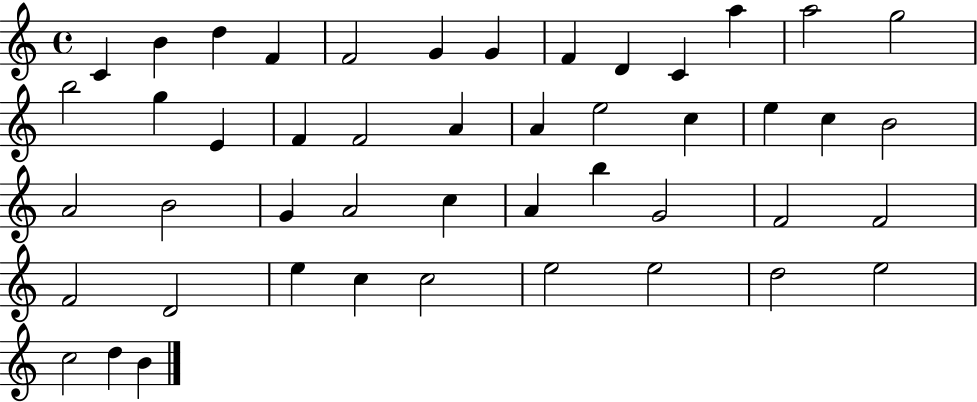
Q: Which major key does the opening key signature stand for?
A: C major